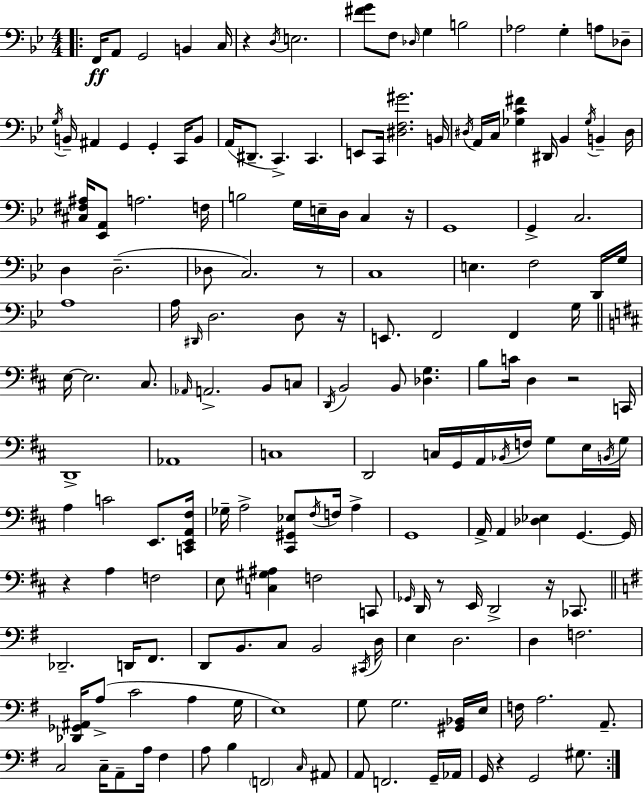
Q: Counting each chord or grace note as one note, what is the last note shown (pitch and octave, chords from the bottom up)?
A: G#3